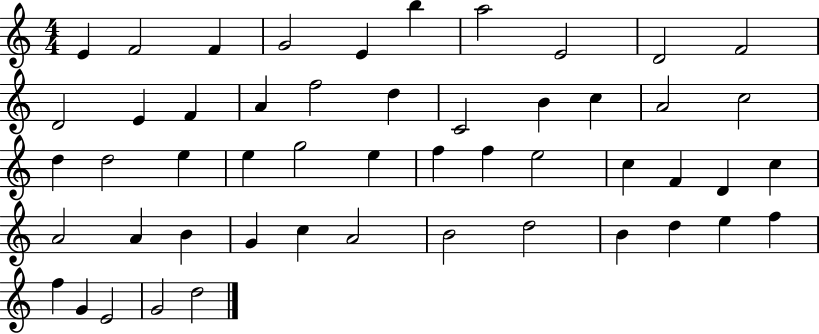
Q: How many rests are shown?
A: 0